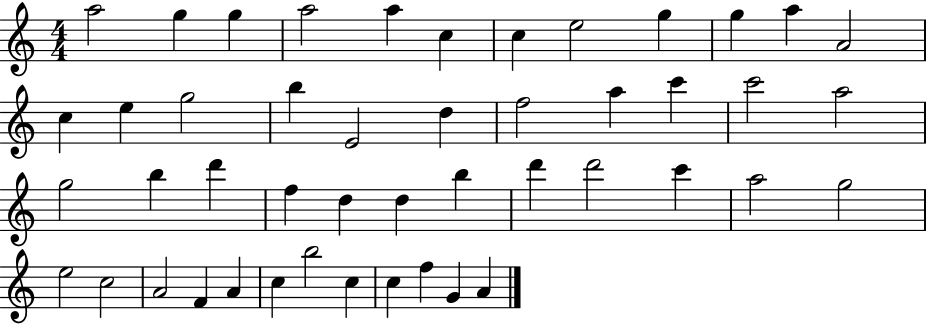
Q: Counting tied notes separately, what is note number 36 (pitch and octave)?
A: E5